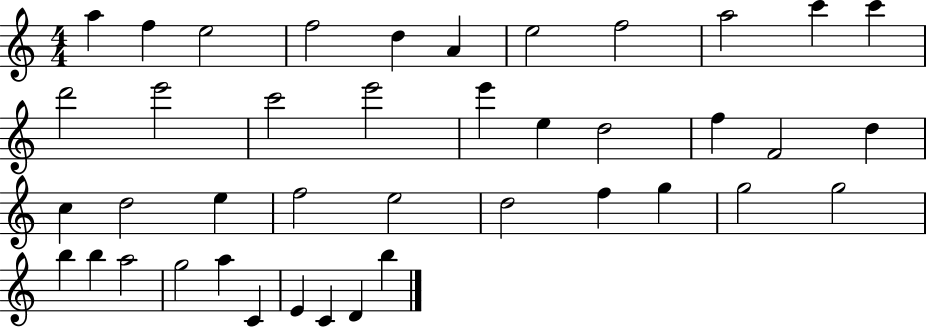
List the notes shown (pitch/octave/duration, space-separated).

A5/q F5/q E5/h F5/h D5/q A4/q E5/h F5/h A5/h C6/q C6/q D6/h E6/h C6/h E6/h E6/q E5/q D5/h F5/q F4/h D5/q C5/q D5/h E5/q F5/h E5/h D5/h F5/q G5/q G5/h G5/h B5/q B5/q A5/h G5/h A5/q C4/q E4/q C4/q D4/q B5/q